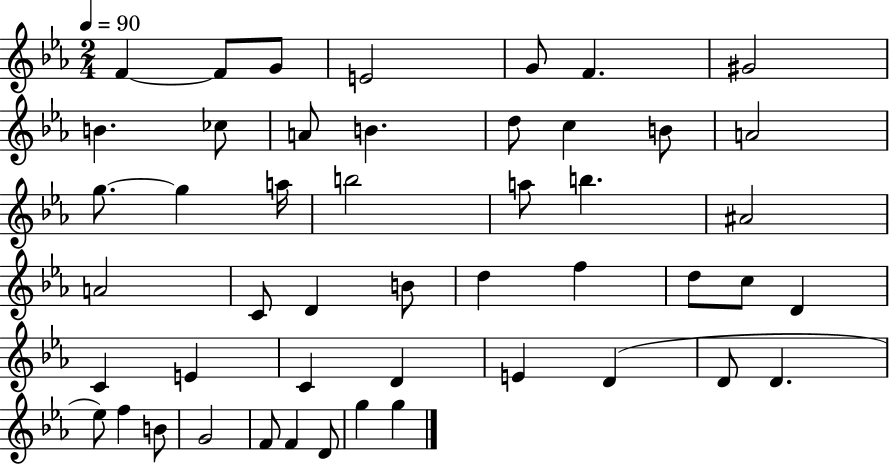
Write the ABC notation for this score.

X:1
T:
M:2/4
L:1/8
Q:1/4=90
K:Eb
F2- F G | =E4 | G F3 | ^G4 |
=B3 _c | =A =B3 | d c2 =B | =A4 |
g3/2- g2 =a/2 | =b4 | =a =b3 | ^A4 |
=A4 | C D2 =B | d2 f2 | d c D2 |
C2 =E2 | C2 D2 | =E2 (D2 | D D3 |
e) f2 =B | G4 | F F2 D | g2 g2 |]